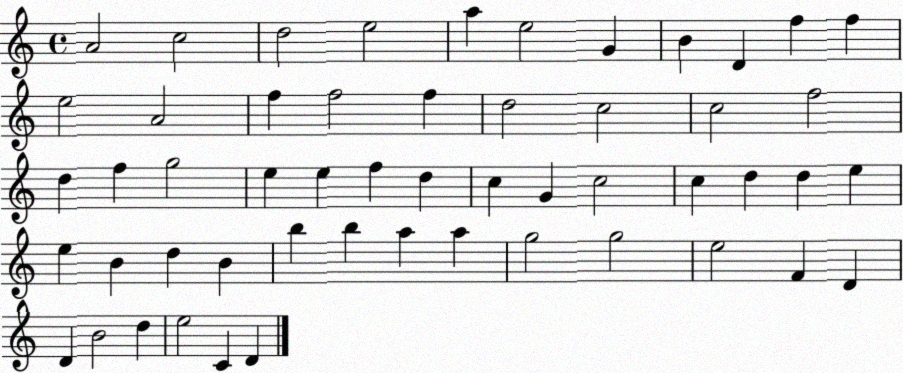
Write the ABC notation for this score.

X:1
T:
M:C
L:1/8
K:C
A4 c4 | d4 e4 | a2 e4 G2 | B2 D2 f2 f2 |
e4 A4 | f2 f4 f2 | d4 c4 | c4 f4 |
d2 f2 g4 | e2 e2 f2 d2 | c2 G2 c4 | c2 d2 d2 e2 |
e2 B2 d2 B2 | b2 b2 a2 a2 | g4 g4 | e4 F2 D2 |
D2 B4 d2 | e4 C2 D2 |]